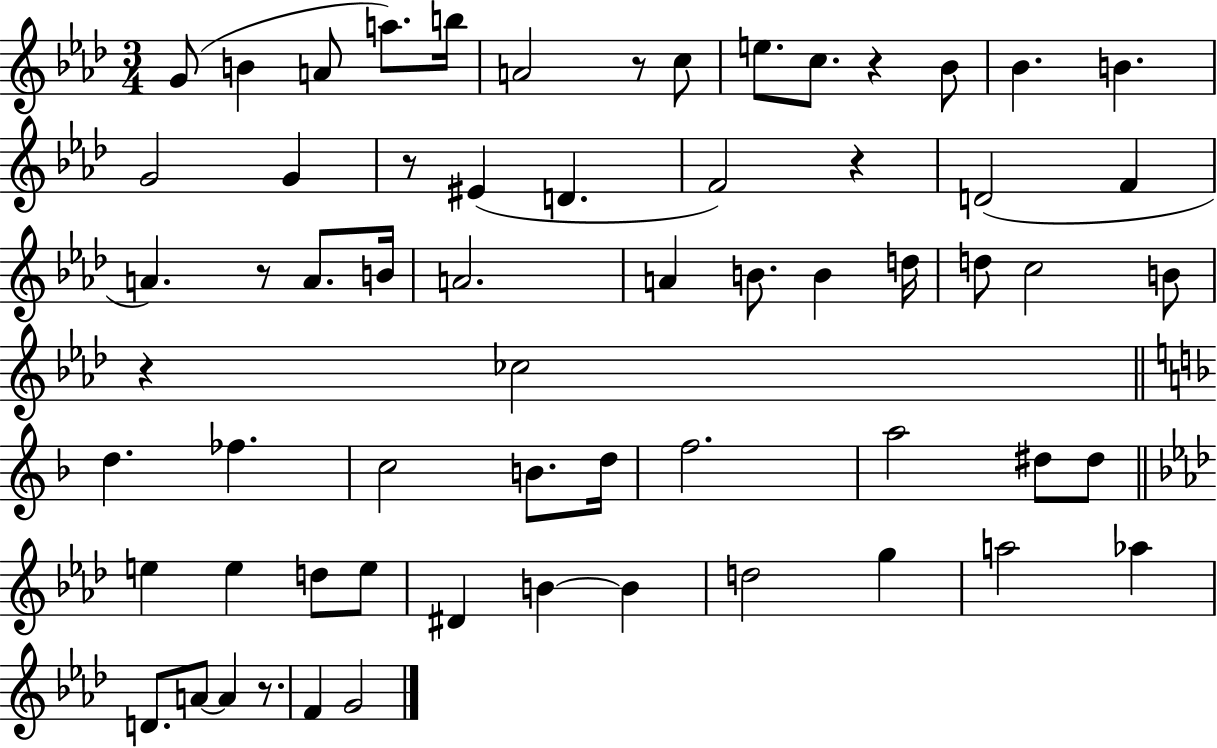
G4/e B4/q A4/e A5/e. B5/s A4/h R/e C5/e E5/e. C5/e. R/q Bb4/e Bb4/q. B4/q. G4/h G4/q R/e E#4/q D4/q. F4/h R/q D4/h F4/q A4/q. R/e A4/e. B4/s A4/h. A4/q B4/e. B4/q D5/s D5/e C5/h B4/e R/q Cb5/h D5/q. Fb5/q. C5/h B4/e. D5/s F5/h. A5/h D#5/e D#5/e E5/q E5/q D5/e E5/e D#4/q B4/q B4/q D5/h G5/q A5/h Ab5/q D4/e. A4/e A4/q R/e. F4/q G4/h